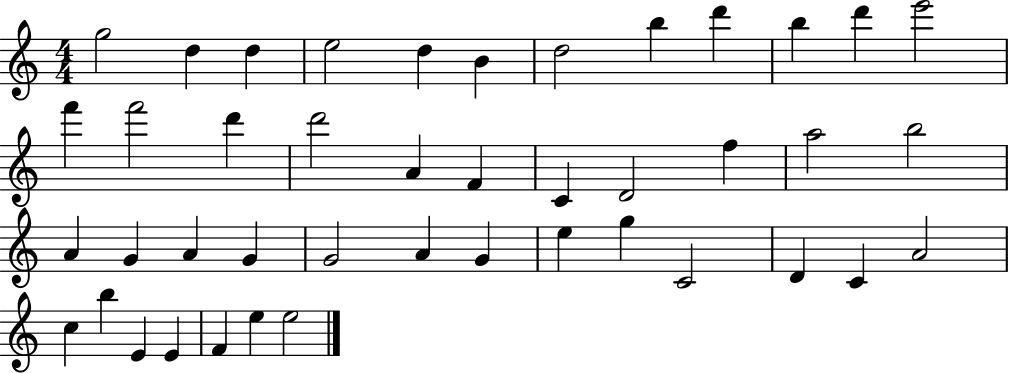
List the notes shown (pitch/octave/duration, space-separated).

G5/h D5/q D5/q E5/h D5/q B4/q D5/h B5/q D6/q B5/q D6/q E6/h F6/q F6/h D6/q D6/h A4/q F4/q C4/q D4/h F5/q A5/h B5/h A4/q G4/q A4/q G4/q G4/h A4/q G4/q E5/q G5/q C4/h D4/q C4/q A4/h C5/q B5/q E4/q E4/q F4/q E5/q E5/h